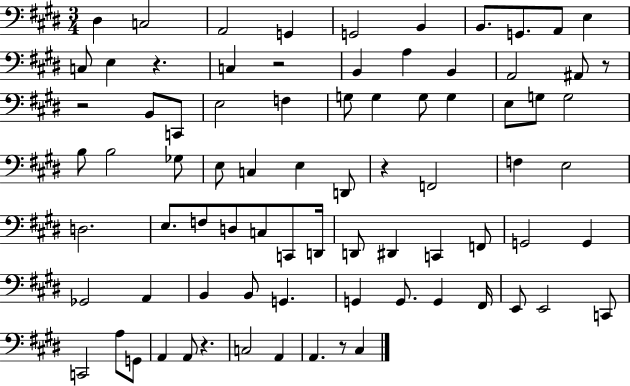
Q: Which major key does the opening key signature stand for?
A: E major